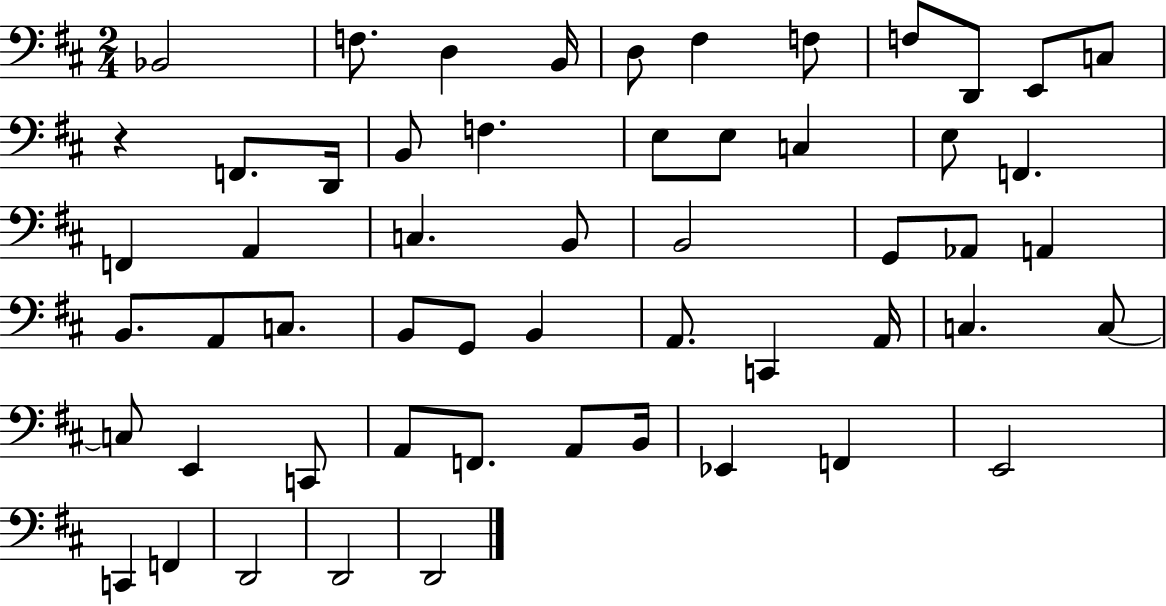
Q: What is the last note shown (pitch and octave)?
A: D2